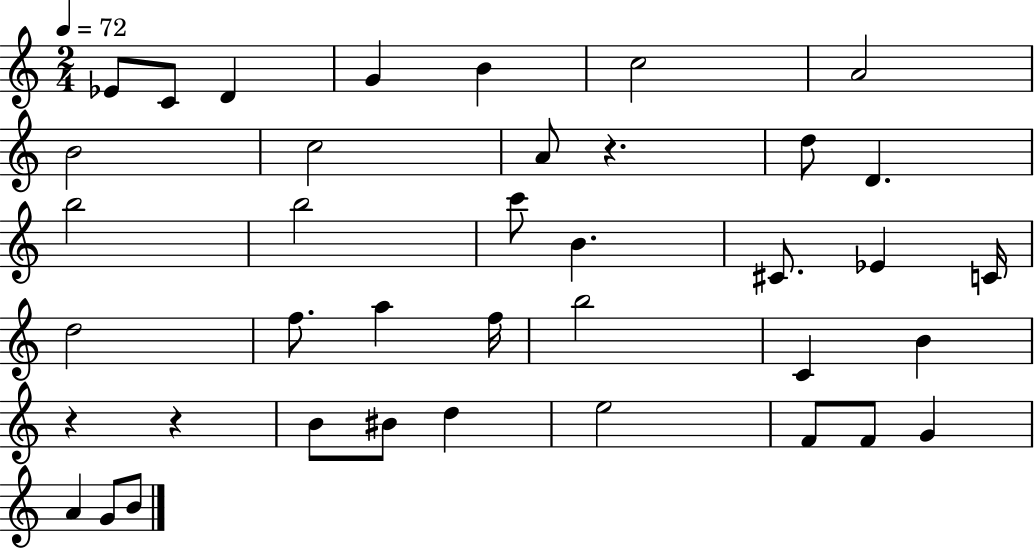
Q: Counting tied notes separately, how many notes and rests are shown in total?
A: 39